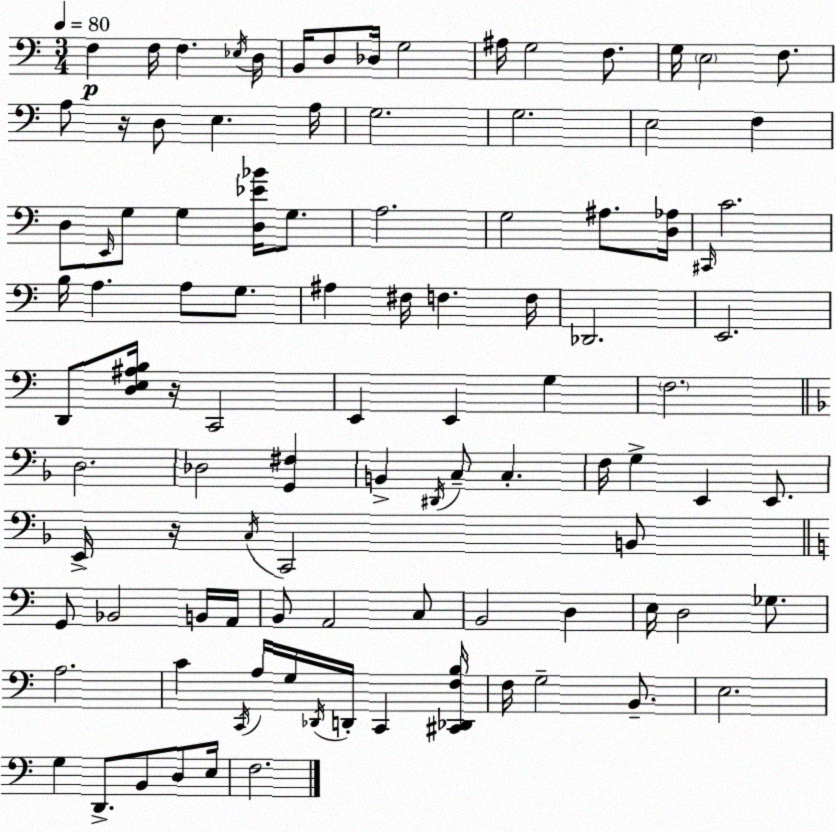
X:1
T:
M:3/4
L:1/8
Q:1/4=80
K:C clef=bass
!p!F,2 F,/2 F,3 {/_E,/2} D,/2 | B,,/2 D, _D,/2 G,4 | ^A,/2 G,4 F,3/2 | G,/2 E,4 F,3/2 |
A, z/2 D, E,3 A,/2 | G,6 | G,6 | E,4 F,2 |
D, {E,,/2} G, G,2 [D,_E_B]/2 G,3/2 | A,6 | G,4 ^A,3/2 [D,_A,]/2 | {^C,,/2} =C6 |
B,/2 A,3 A, G,3/2 | ^A,2 ^F,/2 =F,3 =F,/2 | _D,,6 | E,,6 |
D,, [D,E,^A,B,]/2 z/2 C,,4 | E,,2 E,,2 G,2 | F,6 ||
K:Dm clef=bass
D,6 | _D,4 [G,,^F,]2 | !accent!=B,,2 {/^D,,/2} !tenuto!C, .C,3 | F,/2 !accent!G,2 E,,2 E,,3/2 |
!accent!E,,/2 z/2 {/C,/2} C,,4 =B,, ||
K:C clef=bass
G,, _B,,4 =B,,/2 A,,/2 | B,, A,,4 C, | B,,4 D,2 | E,/2 D,4 _G,3/2 |
A,6 | C2 {/C,,/2} A,/2 G,/2 {/_D,,/2} .=D,,/2 C,,2 [^C,,_D,,F,B,]/2 | F,/2 !tenuto!G,4 !tenuto!B,,3/2 | E,6 |
G,2 !accent!D,,3/2 B,, D, E,/2 | F,6 |]